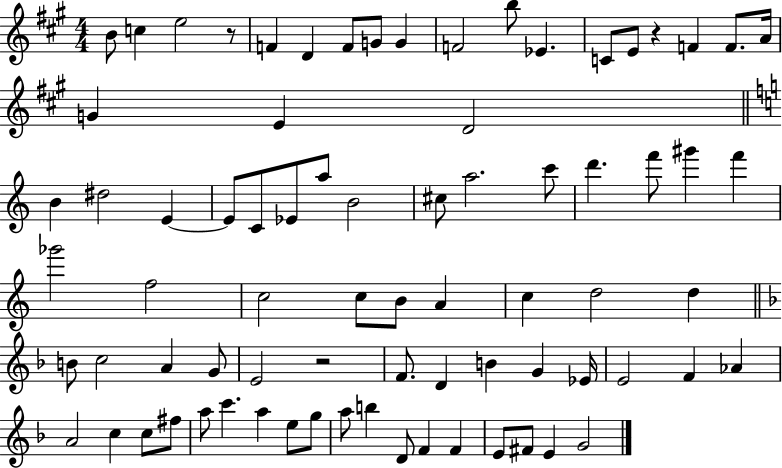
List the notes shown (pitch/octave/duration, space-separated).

B4/e C5/q E5/h R/e F4/q D4/q F4/e G4/e G4/q F4/h B5/e Eb4/q. C4/e E4/e R/q F4/q F4/e. A4/s G4/q E4/q D4/h B4/q D#5/h E4/q E4/e C4/e Eb4/e A5/e B4/h C#5/e A5/h. C6/e D6/q. F6/e G#6/q F6/q Gb6/h F5/h C5/h C5/e B4/e A4/q C5/q D5/h D5/q B4/e C5/h A4/q G4/e E4/h R/h F4/e. D4/q B4/q G4/q Eb4/s E4/h F4/q Ab4/q A4/h C5/q C5/e F#5/e A5/e C6/q. A5/q E5/e G5/e A5/e B5/q D4/e F4/q F4/q E4/e F#4/e E4/q G4/h